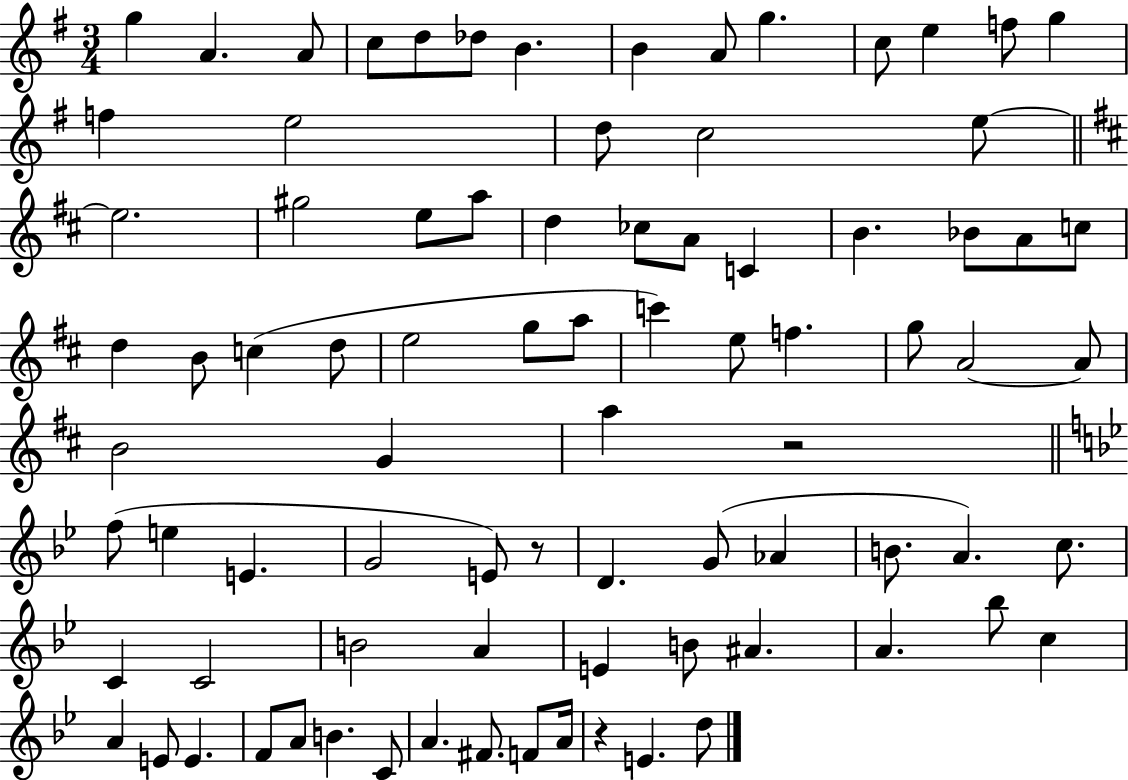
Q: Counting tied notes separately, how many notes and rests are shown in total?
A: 84